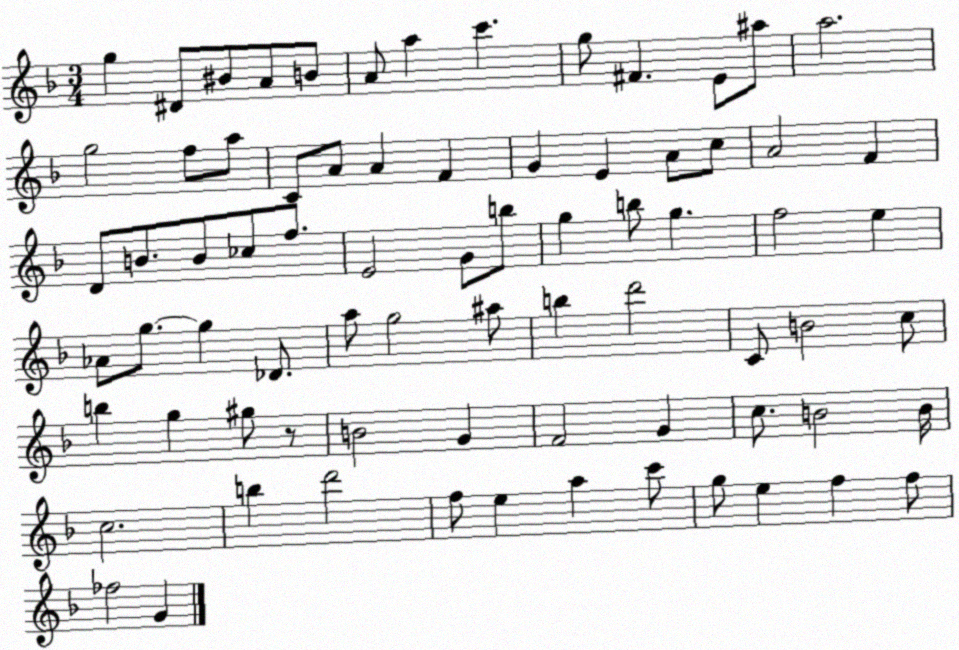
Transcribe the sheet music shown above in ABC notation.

X:1
T:
M:3/4
L:1/8
K:F
g2 ^D ^B A =B | A a2 c'3 | g ^F3 E ^a | a6 |
g4 f a | C A A2 F2 | G2 E2 A c | A4 F2 |
D =B3/2 =B _c f3/2 | E4 G =b | g2 =b g3 | f4 e2 |
_A g3/2- g2 _D3/2 | a g4 ^a | =b2 d'4 | C =B4 c |
=b2 g2 ^g z | =B4 G2 | F4 G2 | c3/2 =B4 =B/2 |
c6 | =b2 d'4 | f e2 a2 c' | g e2 f2 f |
_f4 G2 |]